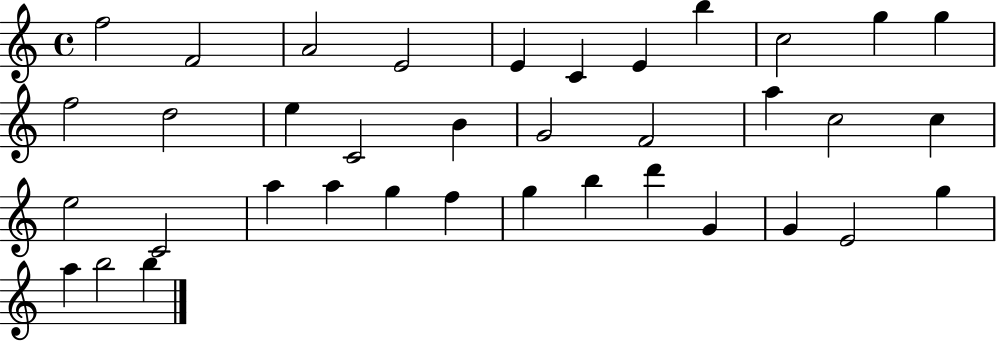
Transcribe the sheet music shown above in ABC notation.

X:1
T:
M:C
L:1/8
K:C
f4 F4 | A4 E4 | E2 C2 E2 b2 | c4 g2 g2 |
f4 d4 | e2 C4 B2 | G4 F4 | a2 c4 c2 |
e4 C4 | a2 a2 g2 f2 | g2 b2 d'2 G2 | G2 E4 g2 |
a2 b4 b2 |]